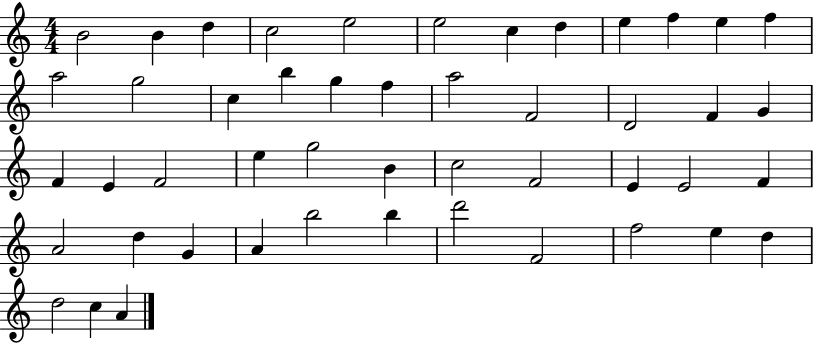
X:1
T:
M:4/4
L:1/8
K:C
B4 B2 d2 | c4 e4 | e4 c2 d2 | e2 f2 e2 f2 |
a4 g4 | c2 b2 g2 f2 | a4 F4 | D4 F2 G2 |
F2 E2 F4 | e2 g4 B2 | c4 F4 | E2 E4 F2 |
A4 d2 G2 | A2 b4 b2 | d'4 F4 | f4 e2 d2 |
d4 c2 A2 |]